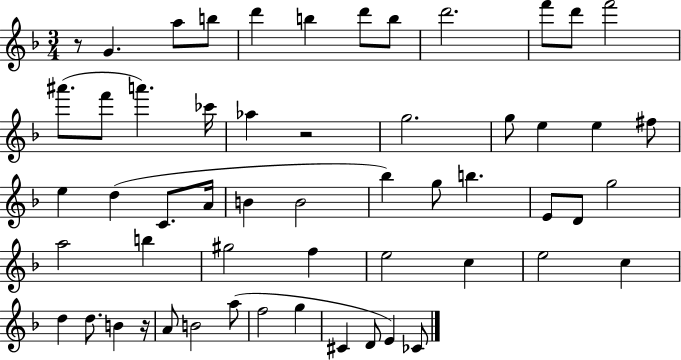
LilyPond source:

{
  \clef treble
  \numericTimeSignature
  \time 3/4
  \key f \major
  r8 g'4. a''8 b''8 | d'''4 b''4 d'''8 b''8 | d'''2. | f'''8 d'''8 f'''2 | \break ais'''8.( f'''8 a'''4.) ces'''16 | aes''4 r2 | g''2. | g''8 e''4 e''4 fis''8 | \break e''4 d''4( c'8. a'16 | b'4 b'2 | bes''4) g''8 b''4. | e'8 d'8 g''2 | \break a''2 b''4 | gis''2 f''4 | e''2 c''4 | e''2 c''4 | \break d''4 d''8. b'4 r16 | a'8 b'2 a''8( | f''2 g''4 | cis'4 d'8 e'4) ces'8 | \break \bar "|."
}